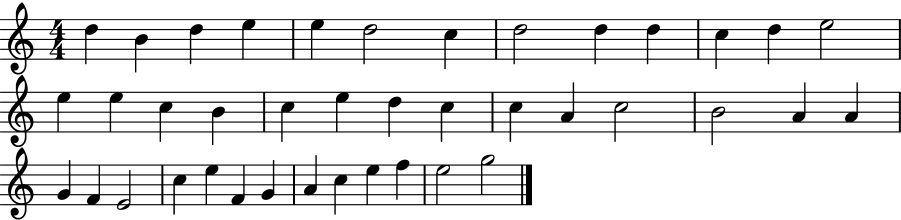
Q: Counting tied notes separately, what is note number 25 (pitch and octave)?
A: B4